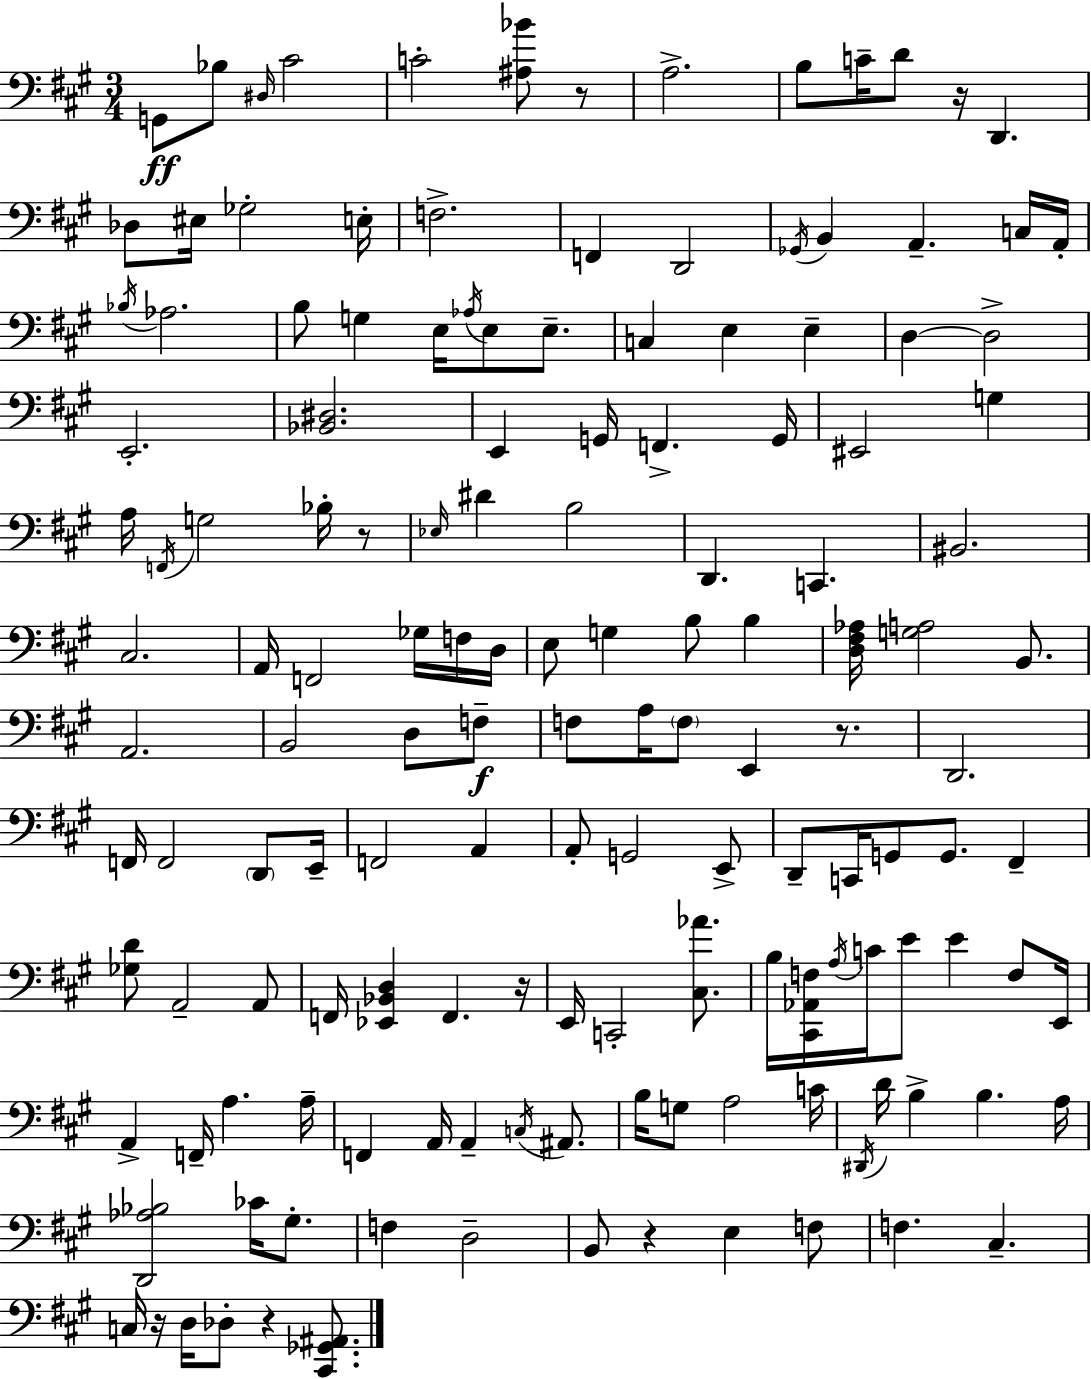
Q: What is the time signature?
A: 3/4